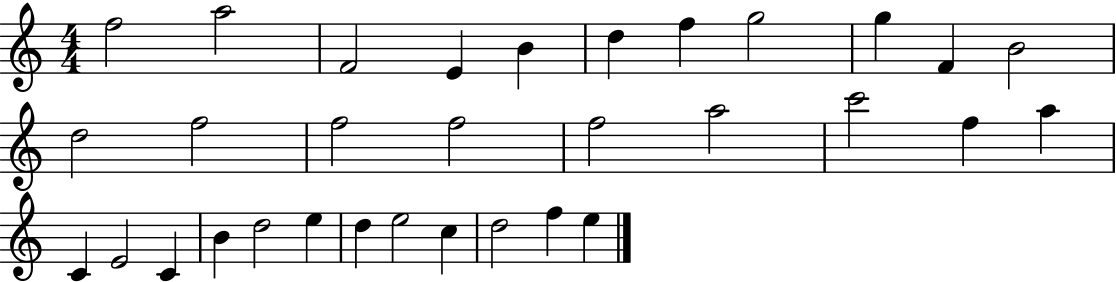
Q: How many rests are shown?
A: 0